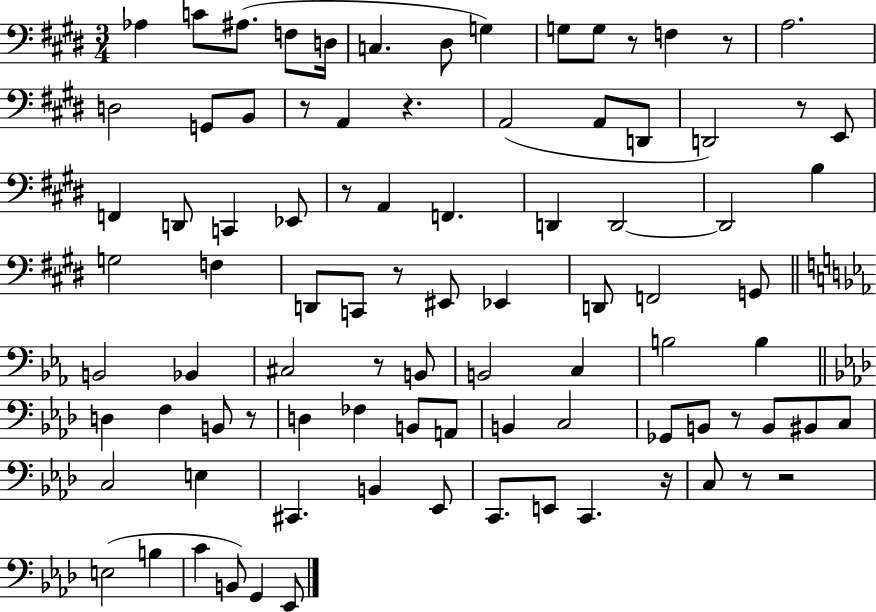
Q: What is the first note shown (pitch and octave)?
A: Ab3